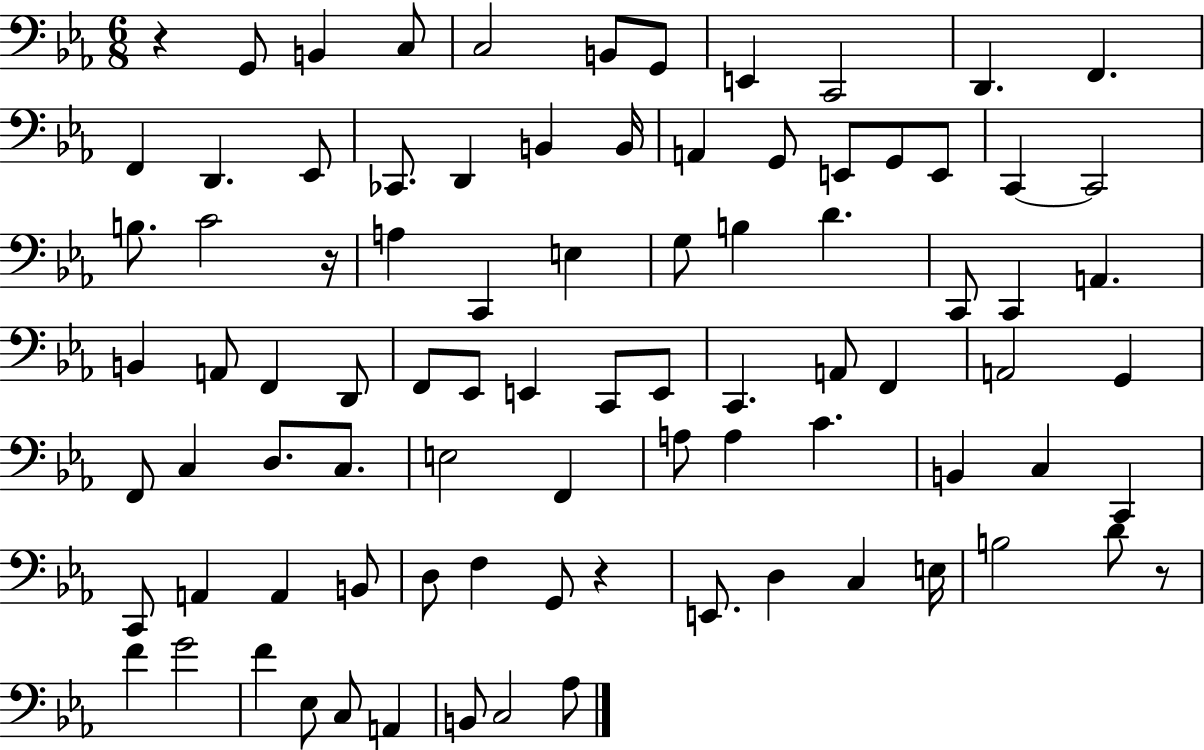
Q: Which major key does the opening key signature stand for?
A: Eb major